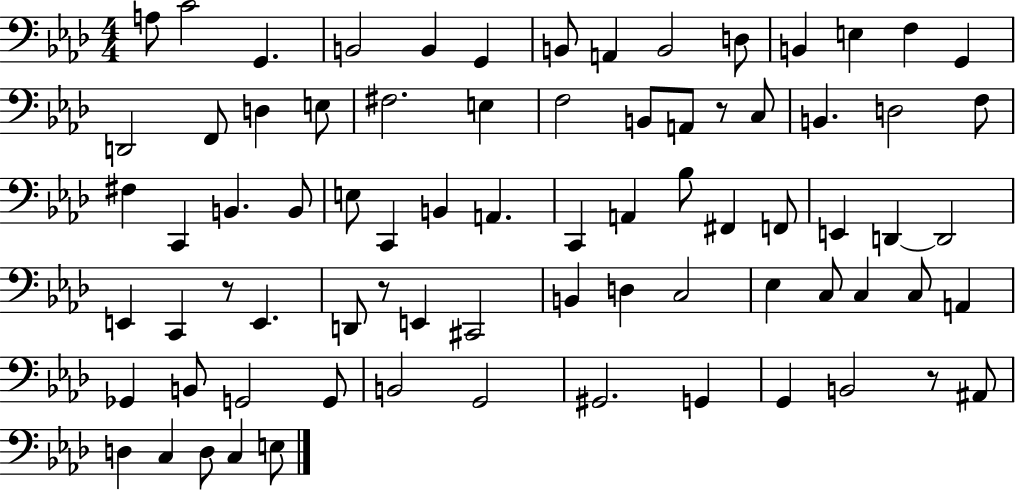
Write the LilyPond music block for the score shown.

{
  \clef bass
  \numericTimeSignature
  \time 4/4
  \key aes \major
  a8 c'2 g,4. | b,2 b,4 g,4 | b,8 a,4 b,2 d8 | b,4 e4 f4 g,4 | \break d,2 f,8 d4 e8 | fis2. e4 | f2 b,8 a,8 r8 c8 | b,4. d2 f8 | \break fis4 c,4 b,4. b,8 | e8 c,4 b,4 a,4. | c,4 a,4 bes8 fis,4 f,8 | e,4 d,4~ d,2 | \break e,4 c,4 r8 e,4. | d,8 r8 e,4 cis,2 | b,4 d4 c2 | ees4 c8 c4 c8 a,4 | \break ges,4 b,8 g,2 g,8 | b,2 g,2 | gis,2. g,4 | g,4 b,2 r8 ais,8 | \break d4 c4 d8 c4 e8 | \bar "|."
}